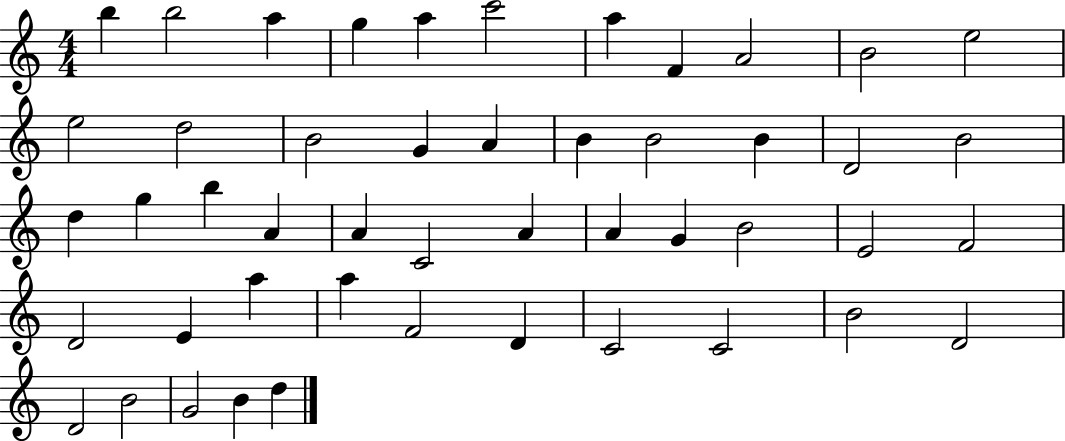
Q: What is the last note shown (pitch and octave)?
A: D5